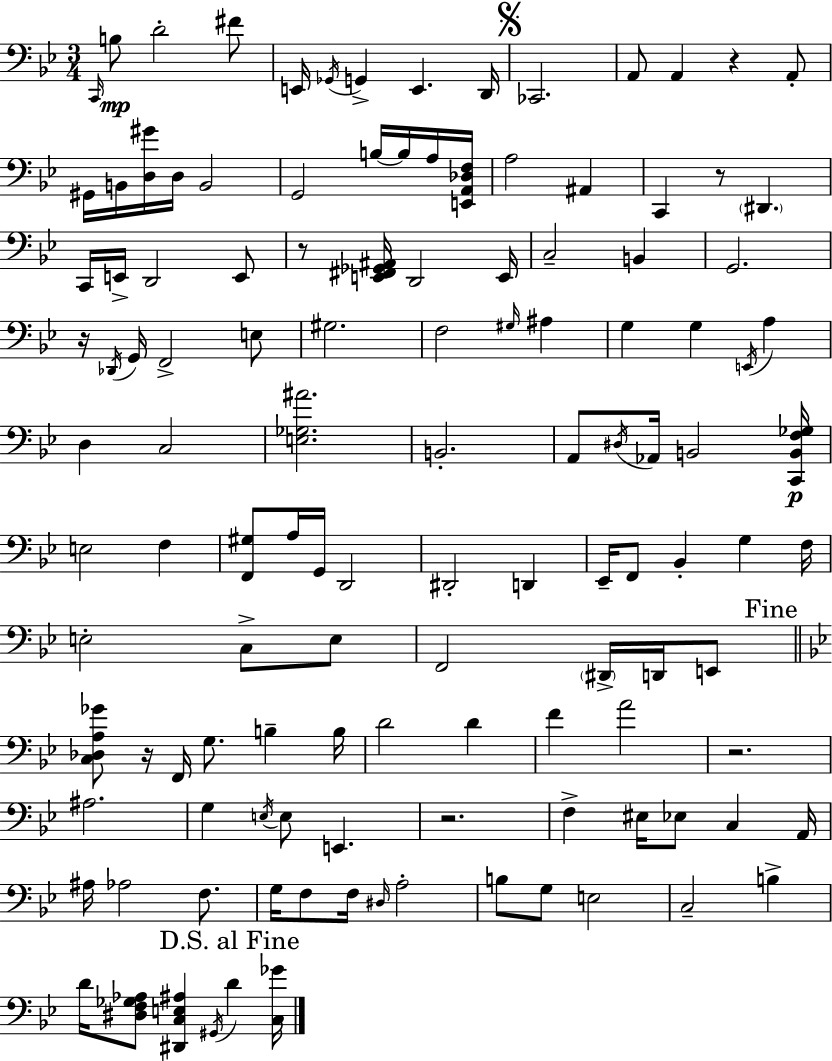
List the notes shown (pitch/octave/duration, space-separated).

{C2/s} B3/e D4/h F#4/e E2/s {Gb2/s} G2/q E2/q. D2/s Cb2/h. A2/e A2/q R/q A2/e G#2/s B2/s [D3,G#4]/s D3/s B2/h G2/h B3/s B3/s A3/s [E2,A2,Db3,F3]/s A3/h A#2/q C2/q R/e D#2/q. C2/s E2/s D2/h E2/e R/e [E2,F#2,Gb2,A#2]/s D2/h E2/s C3/h B2/q G2/h. R/s {Db2/s} G2/s F2/h E3/e G#3/h. F3/h {G#3/s} A#3/q G3/q G3/q {E2/s} A3/q D3/q C3/h [E3,Gb3,A#4]/h. B2/h. A2/e {D#3/s} Ab2/s B2/h [C2,B2,F3,Gb3]/s E3/h F3/q [F2,G#3]/e A3/s G2/s D2/h D#2/h D2/q Eb2/s F2/e Bb2/q G3/q F3/s E3/h C3/e E3/e F2/h D#2/s D2/s E2/e [C3,Db3,A3,Gb4]/e R/s F2/s G3/e. B3/q B3/s D4/h D4/q F4/q A4/h R/h. A#3/h. G3/q {E3/s} E3/e E2/q. R/h. F3/q E#3/s Eb3/e C3/q A2/s A#3/s Ab3/h F3/e. G3/s F3/e F3/s {D#3/s} A3/h B3/e G3/e E3/h C3/h B3/q D4/s [D#3,F3,Gb3,Ab3]/e [D#2,C3,E3,A#3]/q {G#2/s} D4/q [C3,Gb4]/s